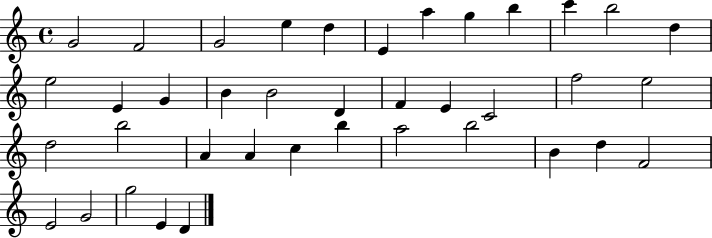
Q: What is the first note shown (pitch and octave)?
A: G4